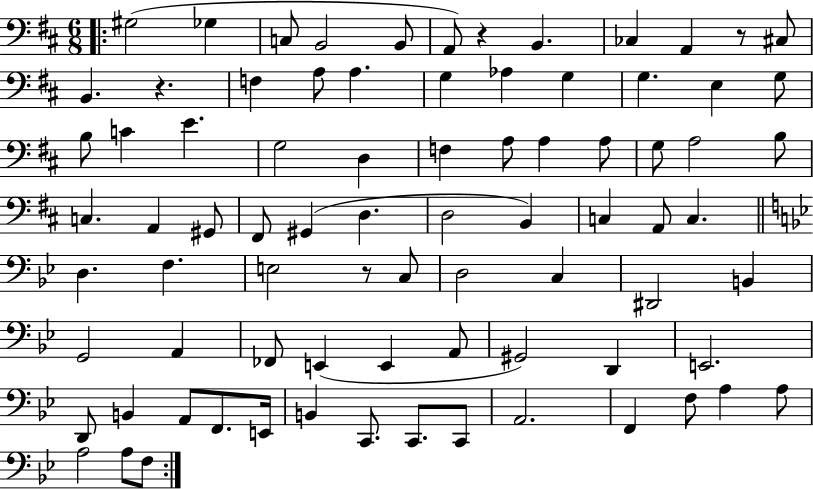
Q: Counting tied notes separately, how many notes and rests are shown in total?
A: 81